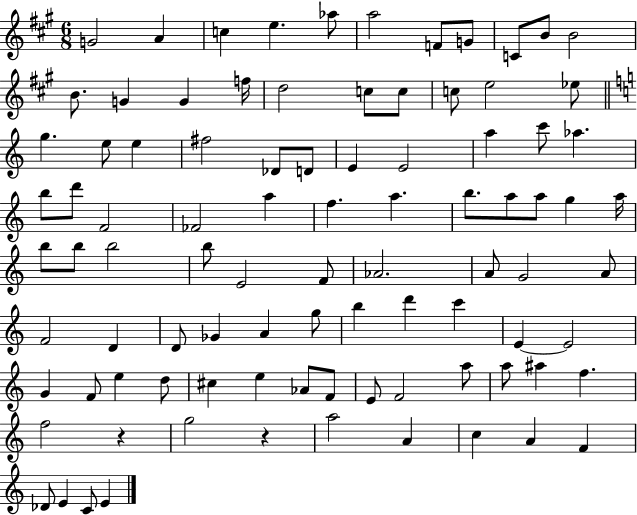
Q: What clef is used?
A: treble